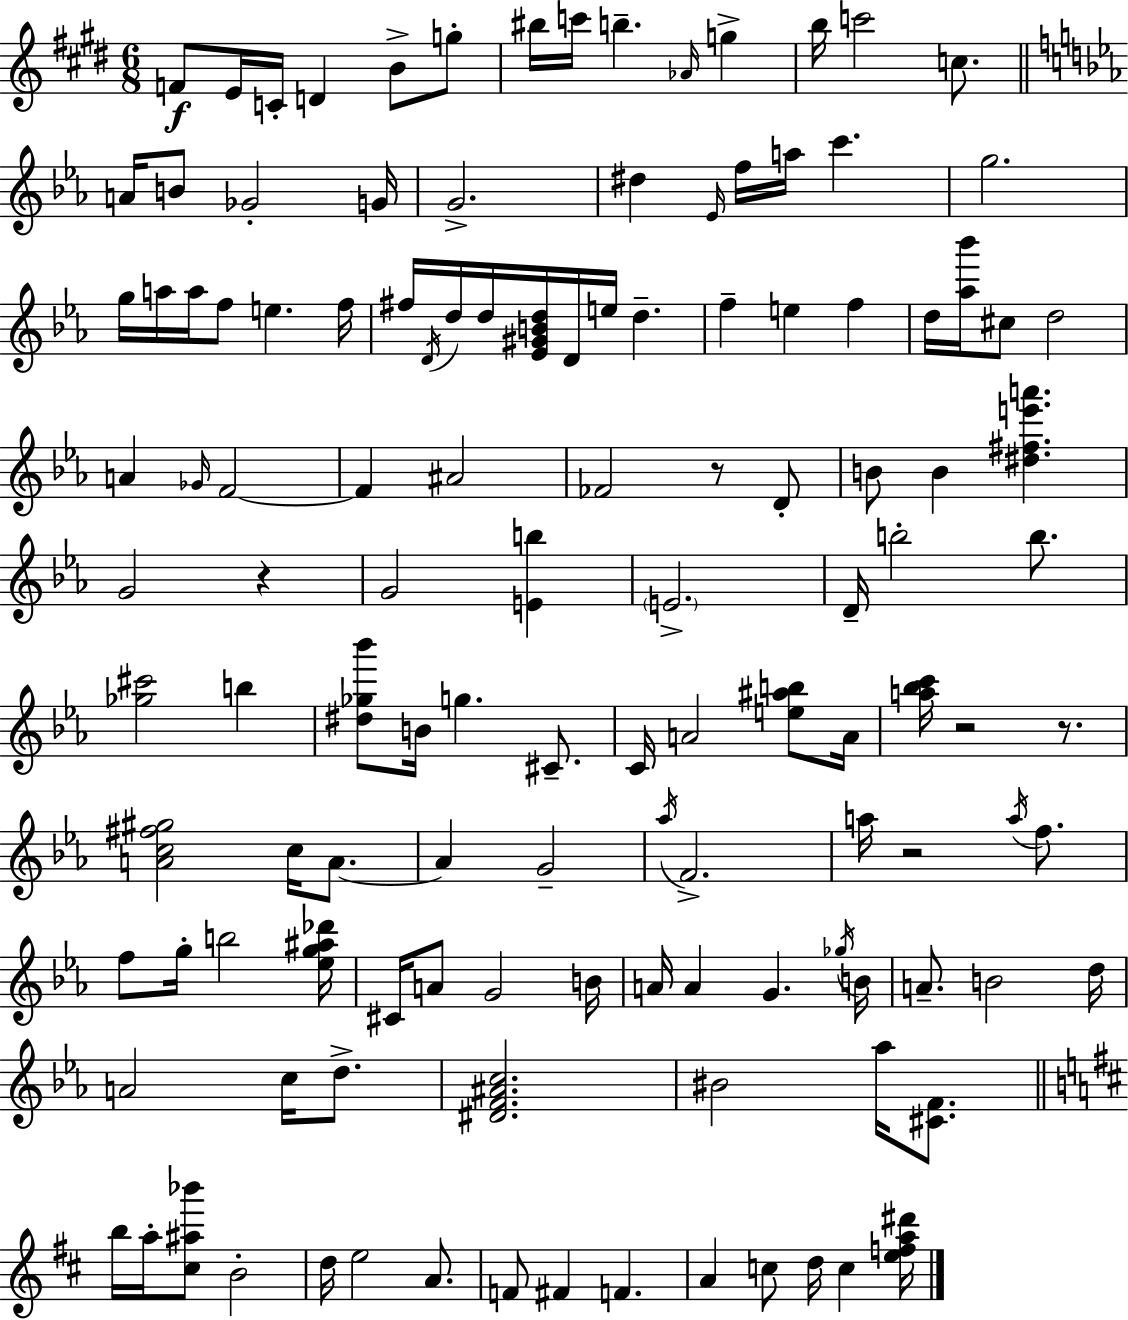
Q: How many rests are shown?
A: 5